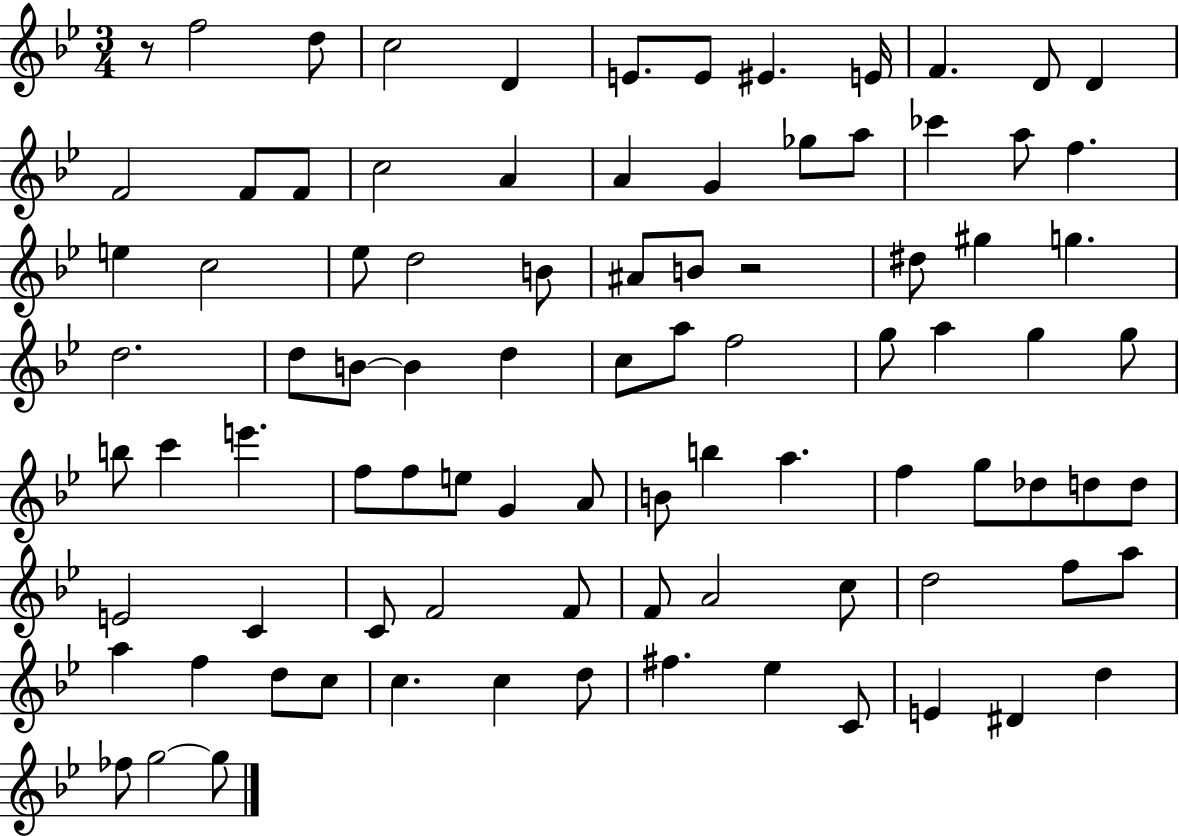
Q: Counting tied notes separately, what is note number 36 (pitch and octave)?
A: B4